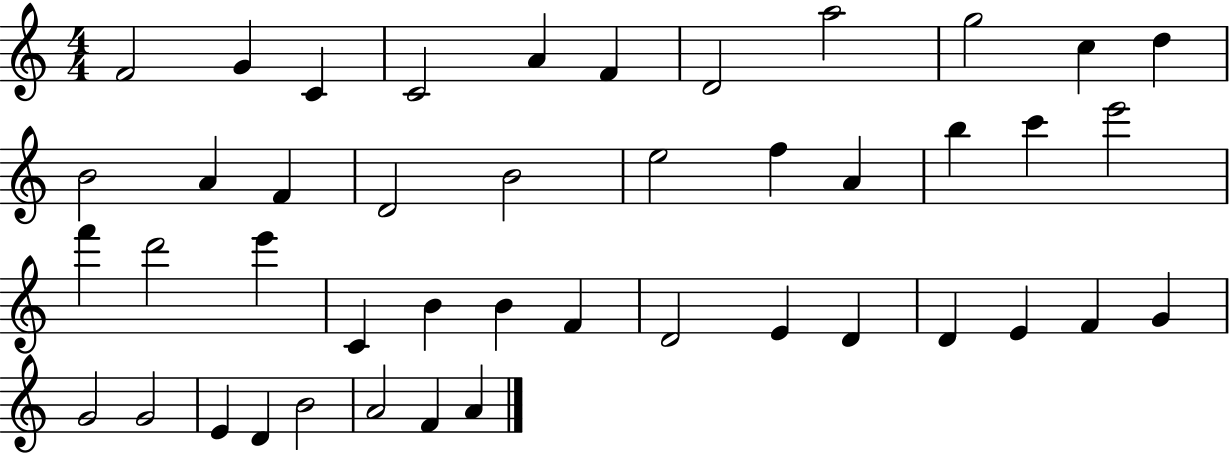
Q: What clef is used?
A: treble